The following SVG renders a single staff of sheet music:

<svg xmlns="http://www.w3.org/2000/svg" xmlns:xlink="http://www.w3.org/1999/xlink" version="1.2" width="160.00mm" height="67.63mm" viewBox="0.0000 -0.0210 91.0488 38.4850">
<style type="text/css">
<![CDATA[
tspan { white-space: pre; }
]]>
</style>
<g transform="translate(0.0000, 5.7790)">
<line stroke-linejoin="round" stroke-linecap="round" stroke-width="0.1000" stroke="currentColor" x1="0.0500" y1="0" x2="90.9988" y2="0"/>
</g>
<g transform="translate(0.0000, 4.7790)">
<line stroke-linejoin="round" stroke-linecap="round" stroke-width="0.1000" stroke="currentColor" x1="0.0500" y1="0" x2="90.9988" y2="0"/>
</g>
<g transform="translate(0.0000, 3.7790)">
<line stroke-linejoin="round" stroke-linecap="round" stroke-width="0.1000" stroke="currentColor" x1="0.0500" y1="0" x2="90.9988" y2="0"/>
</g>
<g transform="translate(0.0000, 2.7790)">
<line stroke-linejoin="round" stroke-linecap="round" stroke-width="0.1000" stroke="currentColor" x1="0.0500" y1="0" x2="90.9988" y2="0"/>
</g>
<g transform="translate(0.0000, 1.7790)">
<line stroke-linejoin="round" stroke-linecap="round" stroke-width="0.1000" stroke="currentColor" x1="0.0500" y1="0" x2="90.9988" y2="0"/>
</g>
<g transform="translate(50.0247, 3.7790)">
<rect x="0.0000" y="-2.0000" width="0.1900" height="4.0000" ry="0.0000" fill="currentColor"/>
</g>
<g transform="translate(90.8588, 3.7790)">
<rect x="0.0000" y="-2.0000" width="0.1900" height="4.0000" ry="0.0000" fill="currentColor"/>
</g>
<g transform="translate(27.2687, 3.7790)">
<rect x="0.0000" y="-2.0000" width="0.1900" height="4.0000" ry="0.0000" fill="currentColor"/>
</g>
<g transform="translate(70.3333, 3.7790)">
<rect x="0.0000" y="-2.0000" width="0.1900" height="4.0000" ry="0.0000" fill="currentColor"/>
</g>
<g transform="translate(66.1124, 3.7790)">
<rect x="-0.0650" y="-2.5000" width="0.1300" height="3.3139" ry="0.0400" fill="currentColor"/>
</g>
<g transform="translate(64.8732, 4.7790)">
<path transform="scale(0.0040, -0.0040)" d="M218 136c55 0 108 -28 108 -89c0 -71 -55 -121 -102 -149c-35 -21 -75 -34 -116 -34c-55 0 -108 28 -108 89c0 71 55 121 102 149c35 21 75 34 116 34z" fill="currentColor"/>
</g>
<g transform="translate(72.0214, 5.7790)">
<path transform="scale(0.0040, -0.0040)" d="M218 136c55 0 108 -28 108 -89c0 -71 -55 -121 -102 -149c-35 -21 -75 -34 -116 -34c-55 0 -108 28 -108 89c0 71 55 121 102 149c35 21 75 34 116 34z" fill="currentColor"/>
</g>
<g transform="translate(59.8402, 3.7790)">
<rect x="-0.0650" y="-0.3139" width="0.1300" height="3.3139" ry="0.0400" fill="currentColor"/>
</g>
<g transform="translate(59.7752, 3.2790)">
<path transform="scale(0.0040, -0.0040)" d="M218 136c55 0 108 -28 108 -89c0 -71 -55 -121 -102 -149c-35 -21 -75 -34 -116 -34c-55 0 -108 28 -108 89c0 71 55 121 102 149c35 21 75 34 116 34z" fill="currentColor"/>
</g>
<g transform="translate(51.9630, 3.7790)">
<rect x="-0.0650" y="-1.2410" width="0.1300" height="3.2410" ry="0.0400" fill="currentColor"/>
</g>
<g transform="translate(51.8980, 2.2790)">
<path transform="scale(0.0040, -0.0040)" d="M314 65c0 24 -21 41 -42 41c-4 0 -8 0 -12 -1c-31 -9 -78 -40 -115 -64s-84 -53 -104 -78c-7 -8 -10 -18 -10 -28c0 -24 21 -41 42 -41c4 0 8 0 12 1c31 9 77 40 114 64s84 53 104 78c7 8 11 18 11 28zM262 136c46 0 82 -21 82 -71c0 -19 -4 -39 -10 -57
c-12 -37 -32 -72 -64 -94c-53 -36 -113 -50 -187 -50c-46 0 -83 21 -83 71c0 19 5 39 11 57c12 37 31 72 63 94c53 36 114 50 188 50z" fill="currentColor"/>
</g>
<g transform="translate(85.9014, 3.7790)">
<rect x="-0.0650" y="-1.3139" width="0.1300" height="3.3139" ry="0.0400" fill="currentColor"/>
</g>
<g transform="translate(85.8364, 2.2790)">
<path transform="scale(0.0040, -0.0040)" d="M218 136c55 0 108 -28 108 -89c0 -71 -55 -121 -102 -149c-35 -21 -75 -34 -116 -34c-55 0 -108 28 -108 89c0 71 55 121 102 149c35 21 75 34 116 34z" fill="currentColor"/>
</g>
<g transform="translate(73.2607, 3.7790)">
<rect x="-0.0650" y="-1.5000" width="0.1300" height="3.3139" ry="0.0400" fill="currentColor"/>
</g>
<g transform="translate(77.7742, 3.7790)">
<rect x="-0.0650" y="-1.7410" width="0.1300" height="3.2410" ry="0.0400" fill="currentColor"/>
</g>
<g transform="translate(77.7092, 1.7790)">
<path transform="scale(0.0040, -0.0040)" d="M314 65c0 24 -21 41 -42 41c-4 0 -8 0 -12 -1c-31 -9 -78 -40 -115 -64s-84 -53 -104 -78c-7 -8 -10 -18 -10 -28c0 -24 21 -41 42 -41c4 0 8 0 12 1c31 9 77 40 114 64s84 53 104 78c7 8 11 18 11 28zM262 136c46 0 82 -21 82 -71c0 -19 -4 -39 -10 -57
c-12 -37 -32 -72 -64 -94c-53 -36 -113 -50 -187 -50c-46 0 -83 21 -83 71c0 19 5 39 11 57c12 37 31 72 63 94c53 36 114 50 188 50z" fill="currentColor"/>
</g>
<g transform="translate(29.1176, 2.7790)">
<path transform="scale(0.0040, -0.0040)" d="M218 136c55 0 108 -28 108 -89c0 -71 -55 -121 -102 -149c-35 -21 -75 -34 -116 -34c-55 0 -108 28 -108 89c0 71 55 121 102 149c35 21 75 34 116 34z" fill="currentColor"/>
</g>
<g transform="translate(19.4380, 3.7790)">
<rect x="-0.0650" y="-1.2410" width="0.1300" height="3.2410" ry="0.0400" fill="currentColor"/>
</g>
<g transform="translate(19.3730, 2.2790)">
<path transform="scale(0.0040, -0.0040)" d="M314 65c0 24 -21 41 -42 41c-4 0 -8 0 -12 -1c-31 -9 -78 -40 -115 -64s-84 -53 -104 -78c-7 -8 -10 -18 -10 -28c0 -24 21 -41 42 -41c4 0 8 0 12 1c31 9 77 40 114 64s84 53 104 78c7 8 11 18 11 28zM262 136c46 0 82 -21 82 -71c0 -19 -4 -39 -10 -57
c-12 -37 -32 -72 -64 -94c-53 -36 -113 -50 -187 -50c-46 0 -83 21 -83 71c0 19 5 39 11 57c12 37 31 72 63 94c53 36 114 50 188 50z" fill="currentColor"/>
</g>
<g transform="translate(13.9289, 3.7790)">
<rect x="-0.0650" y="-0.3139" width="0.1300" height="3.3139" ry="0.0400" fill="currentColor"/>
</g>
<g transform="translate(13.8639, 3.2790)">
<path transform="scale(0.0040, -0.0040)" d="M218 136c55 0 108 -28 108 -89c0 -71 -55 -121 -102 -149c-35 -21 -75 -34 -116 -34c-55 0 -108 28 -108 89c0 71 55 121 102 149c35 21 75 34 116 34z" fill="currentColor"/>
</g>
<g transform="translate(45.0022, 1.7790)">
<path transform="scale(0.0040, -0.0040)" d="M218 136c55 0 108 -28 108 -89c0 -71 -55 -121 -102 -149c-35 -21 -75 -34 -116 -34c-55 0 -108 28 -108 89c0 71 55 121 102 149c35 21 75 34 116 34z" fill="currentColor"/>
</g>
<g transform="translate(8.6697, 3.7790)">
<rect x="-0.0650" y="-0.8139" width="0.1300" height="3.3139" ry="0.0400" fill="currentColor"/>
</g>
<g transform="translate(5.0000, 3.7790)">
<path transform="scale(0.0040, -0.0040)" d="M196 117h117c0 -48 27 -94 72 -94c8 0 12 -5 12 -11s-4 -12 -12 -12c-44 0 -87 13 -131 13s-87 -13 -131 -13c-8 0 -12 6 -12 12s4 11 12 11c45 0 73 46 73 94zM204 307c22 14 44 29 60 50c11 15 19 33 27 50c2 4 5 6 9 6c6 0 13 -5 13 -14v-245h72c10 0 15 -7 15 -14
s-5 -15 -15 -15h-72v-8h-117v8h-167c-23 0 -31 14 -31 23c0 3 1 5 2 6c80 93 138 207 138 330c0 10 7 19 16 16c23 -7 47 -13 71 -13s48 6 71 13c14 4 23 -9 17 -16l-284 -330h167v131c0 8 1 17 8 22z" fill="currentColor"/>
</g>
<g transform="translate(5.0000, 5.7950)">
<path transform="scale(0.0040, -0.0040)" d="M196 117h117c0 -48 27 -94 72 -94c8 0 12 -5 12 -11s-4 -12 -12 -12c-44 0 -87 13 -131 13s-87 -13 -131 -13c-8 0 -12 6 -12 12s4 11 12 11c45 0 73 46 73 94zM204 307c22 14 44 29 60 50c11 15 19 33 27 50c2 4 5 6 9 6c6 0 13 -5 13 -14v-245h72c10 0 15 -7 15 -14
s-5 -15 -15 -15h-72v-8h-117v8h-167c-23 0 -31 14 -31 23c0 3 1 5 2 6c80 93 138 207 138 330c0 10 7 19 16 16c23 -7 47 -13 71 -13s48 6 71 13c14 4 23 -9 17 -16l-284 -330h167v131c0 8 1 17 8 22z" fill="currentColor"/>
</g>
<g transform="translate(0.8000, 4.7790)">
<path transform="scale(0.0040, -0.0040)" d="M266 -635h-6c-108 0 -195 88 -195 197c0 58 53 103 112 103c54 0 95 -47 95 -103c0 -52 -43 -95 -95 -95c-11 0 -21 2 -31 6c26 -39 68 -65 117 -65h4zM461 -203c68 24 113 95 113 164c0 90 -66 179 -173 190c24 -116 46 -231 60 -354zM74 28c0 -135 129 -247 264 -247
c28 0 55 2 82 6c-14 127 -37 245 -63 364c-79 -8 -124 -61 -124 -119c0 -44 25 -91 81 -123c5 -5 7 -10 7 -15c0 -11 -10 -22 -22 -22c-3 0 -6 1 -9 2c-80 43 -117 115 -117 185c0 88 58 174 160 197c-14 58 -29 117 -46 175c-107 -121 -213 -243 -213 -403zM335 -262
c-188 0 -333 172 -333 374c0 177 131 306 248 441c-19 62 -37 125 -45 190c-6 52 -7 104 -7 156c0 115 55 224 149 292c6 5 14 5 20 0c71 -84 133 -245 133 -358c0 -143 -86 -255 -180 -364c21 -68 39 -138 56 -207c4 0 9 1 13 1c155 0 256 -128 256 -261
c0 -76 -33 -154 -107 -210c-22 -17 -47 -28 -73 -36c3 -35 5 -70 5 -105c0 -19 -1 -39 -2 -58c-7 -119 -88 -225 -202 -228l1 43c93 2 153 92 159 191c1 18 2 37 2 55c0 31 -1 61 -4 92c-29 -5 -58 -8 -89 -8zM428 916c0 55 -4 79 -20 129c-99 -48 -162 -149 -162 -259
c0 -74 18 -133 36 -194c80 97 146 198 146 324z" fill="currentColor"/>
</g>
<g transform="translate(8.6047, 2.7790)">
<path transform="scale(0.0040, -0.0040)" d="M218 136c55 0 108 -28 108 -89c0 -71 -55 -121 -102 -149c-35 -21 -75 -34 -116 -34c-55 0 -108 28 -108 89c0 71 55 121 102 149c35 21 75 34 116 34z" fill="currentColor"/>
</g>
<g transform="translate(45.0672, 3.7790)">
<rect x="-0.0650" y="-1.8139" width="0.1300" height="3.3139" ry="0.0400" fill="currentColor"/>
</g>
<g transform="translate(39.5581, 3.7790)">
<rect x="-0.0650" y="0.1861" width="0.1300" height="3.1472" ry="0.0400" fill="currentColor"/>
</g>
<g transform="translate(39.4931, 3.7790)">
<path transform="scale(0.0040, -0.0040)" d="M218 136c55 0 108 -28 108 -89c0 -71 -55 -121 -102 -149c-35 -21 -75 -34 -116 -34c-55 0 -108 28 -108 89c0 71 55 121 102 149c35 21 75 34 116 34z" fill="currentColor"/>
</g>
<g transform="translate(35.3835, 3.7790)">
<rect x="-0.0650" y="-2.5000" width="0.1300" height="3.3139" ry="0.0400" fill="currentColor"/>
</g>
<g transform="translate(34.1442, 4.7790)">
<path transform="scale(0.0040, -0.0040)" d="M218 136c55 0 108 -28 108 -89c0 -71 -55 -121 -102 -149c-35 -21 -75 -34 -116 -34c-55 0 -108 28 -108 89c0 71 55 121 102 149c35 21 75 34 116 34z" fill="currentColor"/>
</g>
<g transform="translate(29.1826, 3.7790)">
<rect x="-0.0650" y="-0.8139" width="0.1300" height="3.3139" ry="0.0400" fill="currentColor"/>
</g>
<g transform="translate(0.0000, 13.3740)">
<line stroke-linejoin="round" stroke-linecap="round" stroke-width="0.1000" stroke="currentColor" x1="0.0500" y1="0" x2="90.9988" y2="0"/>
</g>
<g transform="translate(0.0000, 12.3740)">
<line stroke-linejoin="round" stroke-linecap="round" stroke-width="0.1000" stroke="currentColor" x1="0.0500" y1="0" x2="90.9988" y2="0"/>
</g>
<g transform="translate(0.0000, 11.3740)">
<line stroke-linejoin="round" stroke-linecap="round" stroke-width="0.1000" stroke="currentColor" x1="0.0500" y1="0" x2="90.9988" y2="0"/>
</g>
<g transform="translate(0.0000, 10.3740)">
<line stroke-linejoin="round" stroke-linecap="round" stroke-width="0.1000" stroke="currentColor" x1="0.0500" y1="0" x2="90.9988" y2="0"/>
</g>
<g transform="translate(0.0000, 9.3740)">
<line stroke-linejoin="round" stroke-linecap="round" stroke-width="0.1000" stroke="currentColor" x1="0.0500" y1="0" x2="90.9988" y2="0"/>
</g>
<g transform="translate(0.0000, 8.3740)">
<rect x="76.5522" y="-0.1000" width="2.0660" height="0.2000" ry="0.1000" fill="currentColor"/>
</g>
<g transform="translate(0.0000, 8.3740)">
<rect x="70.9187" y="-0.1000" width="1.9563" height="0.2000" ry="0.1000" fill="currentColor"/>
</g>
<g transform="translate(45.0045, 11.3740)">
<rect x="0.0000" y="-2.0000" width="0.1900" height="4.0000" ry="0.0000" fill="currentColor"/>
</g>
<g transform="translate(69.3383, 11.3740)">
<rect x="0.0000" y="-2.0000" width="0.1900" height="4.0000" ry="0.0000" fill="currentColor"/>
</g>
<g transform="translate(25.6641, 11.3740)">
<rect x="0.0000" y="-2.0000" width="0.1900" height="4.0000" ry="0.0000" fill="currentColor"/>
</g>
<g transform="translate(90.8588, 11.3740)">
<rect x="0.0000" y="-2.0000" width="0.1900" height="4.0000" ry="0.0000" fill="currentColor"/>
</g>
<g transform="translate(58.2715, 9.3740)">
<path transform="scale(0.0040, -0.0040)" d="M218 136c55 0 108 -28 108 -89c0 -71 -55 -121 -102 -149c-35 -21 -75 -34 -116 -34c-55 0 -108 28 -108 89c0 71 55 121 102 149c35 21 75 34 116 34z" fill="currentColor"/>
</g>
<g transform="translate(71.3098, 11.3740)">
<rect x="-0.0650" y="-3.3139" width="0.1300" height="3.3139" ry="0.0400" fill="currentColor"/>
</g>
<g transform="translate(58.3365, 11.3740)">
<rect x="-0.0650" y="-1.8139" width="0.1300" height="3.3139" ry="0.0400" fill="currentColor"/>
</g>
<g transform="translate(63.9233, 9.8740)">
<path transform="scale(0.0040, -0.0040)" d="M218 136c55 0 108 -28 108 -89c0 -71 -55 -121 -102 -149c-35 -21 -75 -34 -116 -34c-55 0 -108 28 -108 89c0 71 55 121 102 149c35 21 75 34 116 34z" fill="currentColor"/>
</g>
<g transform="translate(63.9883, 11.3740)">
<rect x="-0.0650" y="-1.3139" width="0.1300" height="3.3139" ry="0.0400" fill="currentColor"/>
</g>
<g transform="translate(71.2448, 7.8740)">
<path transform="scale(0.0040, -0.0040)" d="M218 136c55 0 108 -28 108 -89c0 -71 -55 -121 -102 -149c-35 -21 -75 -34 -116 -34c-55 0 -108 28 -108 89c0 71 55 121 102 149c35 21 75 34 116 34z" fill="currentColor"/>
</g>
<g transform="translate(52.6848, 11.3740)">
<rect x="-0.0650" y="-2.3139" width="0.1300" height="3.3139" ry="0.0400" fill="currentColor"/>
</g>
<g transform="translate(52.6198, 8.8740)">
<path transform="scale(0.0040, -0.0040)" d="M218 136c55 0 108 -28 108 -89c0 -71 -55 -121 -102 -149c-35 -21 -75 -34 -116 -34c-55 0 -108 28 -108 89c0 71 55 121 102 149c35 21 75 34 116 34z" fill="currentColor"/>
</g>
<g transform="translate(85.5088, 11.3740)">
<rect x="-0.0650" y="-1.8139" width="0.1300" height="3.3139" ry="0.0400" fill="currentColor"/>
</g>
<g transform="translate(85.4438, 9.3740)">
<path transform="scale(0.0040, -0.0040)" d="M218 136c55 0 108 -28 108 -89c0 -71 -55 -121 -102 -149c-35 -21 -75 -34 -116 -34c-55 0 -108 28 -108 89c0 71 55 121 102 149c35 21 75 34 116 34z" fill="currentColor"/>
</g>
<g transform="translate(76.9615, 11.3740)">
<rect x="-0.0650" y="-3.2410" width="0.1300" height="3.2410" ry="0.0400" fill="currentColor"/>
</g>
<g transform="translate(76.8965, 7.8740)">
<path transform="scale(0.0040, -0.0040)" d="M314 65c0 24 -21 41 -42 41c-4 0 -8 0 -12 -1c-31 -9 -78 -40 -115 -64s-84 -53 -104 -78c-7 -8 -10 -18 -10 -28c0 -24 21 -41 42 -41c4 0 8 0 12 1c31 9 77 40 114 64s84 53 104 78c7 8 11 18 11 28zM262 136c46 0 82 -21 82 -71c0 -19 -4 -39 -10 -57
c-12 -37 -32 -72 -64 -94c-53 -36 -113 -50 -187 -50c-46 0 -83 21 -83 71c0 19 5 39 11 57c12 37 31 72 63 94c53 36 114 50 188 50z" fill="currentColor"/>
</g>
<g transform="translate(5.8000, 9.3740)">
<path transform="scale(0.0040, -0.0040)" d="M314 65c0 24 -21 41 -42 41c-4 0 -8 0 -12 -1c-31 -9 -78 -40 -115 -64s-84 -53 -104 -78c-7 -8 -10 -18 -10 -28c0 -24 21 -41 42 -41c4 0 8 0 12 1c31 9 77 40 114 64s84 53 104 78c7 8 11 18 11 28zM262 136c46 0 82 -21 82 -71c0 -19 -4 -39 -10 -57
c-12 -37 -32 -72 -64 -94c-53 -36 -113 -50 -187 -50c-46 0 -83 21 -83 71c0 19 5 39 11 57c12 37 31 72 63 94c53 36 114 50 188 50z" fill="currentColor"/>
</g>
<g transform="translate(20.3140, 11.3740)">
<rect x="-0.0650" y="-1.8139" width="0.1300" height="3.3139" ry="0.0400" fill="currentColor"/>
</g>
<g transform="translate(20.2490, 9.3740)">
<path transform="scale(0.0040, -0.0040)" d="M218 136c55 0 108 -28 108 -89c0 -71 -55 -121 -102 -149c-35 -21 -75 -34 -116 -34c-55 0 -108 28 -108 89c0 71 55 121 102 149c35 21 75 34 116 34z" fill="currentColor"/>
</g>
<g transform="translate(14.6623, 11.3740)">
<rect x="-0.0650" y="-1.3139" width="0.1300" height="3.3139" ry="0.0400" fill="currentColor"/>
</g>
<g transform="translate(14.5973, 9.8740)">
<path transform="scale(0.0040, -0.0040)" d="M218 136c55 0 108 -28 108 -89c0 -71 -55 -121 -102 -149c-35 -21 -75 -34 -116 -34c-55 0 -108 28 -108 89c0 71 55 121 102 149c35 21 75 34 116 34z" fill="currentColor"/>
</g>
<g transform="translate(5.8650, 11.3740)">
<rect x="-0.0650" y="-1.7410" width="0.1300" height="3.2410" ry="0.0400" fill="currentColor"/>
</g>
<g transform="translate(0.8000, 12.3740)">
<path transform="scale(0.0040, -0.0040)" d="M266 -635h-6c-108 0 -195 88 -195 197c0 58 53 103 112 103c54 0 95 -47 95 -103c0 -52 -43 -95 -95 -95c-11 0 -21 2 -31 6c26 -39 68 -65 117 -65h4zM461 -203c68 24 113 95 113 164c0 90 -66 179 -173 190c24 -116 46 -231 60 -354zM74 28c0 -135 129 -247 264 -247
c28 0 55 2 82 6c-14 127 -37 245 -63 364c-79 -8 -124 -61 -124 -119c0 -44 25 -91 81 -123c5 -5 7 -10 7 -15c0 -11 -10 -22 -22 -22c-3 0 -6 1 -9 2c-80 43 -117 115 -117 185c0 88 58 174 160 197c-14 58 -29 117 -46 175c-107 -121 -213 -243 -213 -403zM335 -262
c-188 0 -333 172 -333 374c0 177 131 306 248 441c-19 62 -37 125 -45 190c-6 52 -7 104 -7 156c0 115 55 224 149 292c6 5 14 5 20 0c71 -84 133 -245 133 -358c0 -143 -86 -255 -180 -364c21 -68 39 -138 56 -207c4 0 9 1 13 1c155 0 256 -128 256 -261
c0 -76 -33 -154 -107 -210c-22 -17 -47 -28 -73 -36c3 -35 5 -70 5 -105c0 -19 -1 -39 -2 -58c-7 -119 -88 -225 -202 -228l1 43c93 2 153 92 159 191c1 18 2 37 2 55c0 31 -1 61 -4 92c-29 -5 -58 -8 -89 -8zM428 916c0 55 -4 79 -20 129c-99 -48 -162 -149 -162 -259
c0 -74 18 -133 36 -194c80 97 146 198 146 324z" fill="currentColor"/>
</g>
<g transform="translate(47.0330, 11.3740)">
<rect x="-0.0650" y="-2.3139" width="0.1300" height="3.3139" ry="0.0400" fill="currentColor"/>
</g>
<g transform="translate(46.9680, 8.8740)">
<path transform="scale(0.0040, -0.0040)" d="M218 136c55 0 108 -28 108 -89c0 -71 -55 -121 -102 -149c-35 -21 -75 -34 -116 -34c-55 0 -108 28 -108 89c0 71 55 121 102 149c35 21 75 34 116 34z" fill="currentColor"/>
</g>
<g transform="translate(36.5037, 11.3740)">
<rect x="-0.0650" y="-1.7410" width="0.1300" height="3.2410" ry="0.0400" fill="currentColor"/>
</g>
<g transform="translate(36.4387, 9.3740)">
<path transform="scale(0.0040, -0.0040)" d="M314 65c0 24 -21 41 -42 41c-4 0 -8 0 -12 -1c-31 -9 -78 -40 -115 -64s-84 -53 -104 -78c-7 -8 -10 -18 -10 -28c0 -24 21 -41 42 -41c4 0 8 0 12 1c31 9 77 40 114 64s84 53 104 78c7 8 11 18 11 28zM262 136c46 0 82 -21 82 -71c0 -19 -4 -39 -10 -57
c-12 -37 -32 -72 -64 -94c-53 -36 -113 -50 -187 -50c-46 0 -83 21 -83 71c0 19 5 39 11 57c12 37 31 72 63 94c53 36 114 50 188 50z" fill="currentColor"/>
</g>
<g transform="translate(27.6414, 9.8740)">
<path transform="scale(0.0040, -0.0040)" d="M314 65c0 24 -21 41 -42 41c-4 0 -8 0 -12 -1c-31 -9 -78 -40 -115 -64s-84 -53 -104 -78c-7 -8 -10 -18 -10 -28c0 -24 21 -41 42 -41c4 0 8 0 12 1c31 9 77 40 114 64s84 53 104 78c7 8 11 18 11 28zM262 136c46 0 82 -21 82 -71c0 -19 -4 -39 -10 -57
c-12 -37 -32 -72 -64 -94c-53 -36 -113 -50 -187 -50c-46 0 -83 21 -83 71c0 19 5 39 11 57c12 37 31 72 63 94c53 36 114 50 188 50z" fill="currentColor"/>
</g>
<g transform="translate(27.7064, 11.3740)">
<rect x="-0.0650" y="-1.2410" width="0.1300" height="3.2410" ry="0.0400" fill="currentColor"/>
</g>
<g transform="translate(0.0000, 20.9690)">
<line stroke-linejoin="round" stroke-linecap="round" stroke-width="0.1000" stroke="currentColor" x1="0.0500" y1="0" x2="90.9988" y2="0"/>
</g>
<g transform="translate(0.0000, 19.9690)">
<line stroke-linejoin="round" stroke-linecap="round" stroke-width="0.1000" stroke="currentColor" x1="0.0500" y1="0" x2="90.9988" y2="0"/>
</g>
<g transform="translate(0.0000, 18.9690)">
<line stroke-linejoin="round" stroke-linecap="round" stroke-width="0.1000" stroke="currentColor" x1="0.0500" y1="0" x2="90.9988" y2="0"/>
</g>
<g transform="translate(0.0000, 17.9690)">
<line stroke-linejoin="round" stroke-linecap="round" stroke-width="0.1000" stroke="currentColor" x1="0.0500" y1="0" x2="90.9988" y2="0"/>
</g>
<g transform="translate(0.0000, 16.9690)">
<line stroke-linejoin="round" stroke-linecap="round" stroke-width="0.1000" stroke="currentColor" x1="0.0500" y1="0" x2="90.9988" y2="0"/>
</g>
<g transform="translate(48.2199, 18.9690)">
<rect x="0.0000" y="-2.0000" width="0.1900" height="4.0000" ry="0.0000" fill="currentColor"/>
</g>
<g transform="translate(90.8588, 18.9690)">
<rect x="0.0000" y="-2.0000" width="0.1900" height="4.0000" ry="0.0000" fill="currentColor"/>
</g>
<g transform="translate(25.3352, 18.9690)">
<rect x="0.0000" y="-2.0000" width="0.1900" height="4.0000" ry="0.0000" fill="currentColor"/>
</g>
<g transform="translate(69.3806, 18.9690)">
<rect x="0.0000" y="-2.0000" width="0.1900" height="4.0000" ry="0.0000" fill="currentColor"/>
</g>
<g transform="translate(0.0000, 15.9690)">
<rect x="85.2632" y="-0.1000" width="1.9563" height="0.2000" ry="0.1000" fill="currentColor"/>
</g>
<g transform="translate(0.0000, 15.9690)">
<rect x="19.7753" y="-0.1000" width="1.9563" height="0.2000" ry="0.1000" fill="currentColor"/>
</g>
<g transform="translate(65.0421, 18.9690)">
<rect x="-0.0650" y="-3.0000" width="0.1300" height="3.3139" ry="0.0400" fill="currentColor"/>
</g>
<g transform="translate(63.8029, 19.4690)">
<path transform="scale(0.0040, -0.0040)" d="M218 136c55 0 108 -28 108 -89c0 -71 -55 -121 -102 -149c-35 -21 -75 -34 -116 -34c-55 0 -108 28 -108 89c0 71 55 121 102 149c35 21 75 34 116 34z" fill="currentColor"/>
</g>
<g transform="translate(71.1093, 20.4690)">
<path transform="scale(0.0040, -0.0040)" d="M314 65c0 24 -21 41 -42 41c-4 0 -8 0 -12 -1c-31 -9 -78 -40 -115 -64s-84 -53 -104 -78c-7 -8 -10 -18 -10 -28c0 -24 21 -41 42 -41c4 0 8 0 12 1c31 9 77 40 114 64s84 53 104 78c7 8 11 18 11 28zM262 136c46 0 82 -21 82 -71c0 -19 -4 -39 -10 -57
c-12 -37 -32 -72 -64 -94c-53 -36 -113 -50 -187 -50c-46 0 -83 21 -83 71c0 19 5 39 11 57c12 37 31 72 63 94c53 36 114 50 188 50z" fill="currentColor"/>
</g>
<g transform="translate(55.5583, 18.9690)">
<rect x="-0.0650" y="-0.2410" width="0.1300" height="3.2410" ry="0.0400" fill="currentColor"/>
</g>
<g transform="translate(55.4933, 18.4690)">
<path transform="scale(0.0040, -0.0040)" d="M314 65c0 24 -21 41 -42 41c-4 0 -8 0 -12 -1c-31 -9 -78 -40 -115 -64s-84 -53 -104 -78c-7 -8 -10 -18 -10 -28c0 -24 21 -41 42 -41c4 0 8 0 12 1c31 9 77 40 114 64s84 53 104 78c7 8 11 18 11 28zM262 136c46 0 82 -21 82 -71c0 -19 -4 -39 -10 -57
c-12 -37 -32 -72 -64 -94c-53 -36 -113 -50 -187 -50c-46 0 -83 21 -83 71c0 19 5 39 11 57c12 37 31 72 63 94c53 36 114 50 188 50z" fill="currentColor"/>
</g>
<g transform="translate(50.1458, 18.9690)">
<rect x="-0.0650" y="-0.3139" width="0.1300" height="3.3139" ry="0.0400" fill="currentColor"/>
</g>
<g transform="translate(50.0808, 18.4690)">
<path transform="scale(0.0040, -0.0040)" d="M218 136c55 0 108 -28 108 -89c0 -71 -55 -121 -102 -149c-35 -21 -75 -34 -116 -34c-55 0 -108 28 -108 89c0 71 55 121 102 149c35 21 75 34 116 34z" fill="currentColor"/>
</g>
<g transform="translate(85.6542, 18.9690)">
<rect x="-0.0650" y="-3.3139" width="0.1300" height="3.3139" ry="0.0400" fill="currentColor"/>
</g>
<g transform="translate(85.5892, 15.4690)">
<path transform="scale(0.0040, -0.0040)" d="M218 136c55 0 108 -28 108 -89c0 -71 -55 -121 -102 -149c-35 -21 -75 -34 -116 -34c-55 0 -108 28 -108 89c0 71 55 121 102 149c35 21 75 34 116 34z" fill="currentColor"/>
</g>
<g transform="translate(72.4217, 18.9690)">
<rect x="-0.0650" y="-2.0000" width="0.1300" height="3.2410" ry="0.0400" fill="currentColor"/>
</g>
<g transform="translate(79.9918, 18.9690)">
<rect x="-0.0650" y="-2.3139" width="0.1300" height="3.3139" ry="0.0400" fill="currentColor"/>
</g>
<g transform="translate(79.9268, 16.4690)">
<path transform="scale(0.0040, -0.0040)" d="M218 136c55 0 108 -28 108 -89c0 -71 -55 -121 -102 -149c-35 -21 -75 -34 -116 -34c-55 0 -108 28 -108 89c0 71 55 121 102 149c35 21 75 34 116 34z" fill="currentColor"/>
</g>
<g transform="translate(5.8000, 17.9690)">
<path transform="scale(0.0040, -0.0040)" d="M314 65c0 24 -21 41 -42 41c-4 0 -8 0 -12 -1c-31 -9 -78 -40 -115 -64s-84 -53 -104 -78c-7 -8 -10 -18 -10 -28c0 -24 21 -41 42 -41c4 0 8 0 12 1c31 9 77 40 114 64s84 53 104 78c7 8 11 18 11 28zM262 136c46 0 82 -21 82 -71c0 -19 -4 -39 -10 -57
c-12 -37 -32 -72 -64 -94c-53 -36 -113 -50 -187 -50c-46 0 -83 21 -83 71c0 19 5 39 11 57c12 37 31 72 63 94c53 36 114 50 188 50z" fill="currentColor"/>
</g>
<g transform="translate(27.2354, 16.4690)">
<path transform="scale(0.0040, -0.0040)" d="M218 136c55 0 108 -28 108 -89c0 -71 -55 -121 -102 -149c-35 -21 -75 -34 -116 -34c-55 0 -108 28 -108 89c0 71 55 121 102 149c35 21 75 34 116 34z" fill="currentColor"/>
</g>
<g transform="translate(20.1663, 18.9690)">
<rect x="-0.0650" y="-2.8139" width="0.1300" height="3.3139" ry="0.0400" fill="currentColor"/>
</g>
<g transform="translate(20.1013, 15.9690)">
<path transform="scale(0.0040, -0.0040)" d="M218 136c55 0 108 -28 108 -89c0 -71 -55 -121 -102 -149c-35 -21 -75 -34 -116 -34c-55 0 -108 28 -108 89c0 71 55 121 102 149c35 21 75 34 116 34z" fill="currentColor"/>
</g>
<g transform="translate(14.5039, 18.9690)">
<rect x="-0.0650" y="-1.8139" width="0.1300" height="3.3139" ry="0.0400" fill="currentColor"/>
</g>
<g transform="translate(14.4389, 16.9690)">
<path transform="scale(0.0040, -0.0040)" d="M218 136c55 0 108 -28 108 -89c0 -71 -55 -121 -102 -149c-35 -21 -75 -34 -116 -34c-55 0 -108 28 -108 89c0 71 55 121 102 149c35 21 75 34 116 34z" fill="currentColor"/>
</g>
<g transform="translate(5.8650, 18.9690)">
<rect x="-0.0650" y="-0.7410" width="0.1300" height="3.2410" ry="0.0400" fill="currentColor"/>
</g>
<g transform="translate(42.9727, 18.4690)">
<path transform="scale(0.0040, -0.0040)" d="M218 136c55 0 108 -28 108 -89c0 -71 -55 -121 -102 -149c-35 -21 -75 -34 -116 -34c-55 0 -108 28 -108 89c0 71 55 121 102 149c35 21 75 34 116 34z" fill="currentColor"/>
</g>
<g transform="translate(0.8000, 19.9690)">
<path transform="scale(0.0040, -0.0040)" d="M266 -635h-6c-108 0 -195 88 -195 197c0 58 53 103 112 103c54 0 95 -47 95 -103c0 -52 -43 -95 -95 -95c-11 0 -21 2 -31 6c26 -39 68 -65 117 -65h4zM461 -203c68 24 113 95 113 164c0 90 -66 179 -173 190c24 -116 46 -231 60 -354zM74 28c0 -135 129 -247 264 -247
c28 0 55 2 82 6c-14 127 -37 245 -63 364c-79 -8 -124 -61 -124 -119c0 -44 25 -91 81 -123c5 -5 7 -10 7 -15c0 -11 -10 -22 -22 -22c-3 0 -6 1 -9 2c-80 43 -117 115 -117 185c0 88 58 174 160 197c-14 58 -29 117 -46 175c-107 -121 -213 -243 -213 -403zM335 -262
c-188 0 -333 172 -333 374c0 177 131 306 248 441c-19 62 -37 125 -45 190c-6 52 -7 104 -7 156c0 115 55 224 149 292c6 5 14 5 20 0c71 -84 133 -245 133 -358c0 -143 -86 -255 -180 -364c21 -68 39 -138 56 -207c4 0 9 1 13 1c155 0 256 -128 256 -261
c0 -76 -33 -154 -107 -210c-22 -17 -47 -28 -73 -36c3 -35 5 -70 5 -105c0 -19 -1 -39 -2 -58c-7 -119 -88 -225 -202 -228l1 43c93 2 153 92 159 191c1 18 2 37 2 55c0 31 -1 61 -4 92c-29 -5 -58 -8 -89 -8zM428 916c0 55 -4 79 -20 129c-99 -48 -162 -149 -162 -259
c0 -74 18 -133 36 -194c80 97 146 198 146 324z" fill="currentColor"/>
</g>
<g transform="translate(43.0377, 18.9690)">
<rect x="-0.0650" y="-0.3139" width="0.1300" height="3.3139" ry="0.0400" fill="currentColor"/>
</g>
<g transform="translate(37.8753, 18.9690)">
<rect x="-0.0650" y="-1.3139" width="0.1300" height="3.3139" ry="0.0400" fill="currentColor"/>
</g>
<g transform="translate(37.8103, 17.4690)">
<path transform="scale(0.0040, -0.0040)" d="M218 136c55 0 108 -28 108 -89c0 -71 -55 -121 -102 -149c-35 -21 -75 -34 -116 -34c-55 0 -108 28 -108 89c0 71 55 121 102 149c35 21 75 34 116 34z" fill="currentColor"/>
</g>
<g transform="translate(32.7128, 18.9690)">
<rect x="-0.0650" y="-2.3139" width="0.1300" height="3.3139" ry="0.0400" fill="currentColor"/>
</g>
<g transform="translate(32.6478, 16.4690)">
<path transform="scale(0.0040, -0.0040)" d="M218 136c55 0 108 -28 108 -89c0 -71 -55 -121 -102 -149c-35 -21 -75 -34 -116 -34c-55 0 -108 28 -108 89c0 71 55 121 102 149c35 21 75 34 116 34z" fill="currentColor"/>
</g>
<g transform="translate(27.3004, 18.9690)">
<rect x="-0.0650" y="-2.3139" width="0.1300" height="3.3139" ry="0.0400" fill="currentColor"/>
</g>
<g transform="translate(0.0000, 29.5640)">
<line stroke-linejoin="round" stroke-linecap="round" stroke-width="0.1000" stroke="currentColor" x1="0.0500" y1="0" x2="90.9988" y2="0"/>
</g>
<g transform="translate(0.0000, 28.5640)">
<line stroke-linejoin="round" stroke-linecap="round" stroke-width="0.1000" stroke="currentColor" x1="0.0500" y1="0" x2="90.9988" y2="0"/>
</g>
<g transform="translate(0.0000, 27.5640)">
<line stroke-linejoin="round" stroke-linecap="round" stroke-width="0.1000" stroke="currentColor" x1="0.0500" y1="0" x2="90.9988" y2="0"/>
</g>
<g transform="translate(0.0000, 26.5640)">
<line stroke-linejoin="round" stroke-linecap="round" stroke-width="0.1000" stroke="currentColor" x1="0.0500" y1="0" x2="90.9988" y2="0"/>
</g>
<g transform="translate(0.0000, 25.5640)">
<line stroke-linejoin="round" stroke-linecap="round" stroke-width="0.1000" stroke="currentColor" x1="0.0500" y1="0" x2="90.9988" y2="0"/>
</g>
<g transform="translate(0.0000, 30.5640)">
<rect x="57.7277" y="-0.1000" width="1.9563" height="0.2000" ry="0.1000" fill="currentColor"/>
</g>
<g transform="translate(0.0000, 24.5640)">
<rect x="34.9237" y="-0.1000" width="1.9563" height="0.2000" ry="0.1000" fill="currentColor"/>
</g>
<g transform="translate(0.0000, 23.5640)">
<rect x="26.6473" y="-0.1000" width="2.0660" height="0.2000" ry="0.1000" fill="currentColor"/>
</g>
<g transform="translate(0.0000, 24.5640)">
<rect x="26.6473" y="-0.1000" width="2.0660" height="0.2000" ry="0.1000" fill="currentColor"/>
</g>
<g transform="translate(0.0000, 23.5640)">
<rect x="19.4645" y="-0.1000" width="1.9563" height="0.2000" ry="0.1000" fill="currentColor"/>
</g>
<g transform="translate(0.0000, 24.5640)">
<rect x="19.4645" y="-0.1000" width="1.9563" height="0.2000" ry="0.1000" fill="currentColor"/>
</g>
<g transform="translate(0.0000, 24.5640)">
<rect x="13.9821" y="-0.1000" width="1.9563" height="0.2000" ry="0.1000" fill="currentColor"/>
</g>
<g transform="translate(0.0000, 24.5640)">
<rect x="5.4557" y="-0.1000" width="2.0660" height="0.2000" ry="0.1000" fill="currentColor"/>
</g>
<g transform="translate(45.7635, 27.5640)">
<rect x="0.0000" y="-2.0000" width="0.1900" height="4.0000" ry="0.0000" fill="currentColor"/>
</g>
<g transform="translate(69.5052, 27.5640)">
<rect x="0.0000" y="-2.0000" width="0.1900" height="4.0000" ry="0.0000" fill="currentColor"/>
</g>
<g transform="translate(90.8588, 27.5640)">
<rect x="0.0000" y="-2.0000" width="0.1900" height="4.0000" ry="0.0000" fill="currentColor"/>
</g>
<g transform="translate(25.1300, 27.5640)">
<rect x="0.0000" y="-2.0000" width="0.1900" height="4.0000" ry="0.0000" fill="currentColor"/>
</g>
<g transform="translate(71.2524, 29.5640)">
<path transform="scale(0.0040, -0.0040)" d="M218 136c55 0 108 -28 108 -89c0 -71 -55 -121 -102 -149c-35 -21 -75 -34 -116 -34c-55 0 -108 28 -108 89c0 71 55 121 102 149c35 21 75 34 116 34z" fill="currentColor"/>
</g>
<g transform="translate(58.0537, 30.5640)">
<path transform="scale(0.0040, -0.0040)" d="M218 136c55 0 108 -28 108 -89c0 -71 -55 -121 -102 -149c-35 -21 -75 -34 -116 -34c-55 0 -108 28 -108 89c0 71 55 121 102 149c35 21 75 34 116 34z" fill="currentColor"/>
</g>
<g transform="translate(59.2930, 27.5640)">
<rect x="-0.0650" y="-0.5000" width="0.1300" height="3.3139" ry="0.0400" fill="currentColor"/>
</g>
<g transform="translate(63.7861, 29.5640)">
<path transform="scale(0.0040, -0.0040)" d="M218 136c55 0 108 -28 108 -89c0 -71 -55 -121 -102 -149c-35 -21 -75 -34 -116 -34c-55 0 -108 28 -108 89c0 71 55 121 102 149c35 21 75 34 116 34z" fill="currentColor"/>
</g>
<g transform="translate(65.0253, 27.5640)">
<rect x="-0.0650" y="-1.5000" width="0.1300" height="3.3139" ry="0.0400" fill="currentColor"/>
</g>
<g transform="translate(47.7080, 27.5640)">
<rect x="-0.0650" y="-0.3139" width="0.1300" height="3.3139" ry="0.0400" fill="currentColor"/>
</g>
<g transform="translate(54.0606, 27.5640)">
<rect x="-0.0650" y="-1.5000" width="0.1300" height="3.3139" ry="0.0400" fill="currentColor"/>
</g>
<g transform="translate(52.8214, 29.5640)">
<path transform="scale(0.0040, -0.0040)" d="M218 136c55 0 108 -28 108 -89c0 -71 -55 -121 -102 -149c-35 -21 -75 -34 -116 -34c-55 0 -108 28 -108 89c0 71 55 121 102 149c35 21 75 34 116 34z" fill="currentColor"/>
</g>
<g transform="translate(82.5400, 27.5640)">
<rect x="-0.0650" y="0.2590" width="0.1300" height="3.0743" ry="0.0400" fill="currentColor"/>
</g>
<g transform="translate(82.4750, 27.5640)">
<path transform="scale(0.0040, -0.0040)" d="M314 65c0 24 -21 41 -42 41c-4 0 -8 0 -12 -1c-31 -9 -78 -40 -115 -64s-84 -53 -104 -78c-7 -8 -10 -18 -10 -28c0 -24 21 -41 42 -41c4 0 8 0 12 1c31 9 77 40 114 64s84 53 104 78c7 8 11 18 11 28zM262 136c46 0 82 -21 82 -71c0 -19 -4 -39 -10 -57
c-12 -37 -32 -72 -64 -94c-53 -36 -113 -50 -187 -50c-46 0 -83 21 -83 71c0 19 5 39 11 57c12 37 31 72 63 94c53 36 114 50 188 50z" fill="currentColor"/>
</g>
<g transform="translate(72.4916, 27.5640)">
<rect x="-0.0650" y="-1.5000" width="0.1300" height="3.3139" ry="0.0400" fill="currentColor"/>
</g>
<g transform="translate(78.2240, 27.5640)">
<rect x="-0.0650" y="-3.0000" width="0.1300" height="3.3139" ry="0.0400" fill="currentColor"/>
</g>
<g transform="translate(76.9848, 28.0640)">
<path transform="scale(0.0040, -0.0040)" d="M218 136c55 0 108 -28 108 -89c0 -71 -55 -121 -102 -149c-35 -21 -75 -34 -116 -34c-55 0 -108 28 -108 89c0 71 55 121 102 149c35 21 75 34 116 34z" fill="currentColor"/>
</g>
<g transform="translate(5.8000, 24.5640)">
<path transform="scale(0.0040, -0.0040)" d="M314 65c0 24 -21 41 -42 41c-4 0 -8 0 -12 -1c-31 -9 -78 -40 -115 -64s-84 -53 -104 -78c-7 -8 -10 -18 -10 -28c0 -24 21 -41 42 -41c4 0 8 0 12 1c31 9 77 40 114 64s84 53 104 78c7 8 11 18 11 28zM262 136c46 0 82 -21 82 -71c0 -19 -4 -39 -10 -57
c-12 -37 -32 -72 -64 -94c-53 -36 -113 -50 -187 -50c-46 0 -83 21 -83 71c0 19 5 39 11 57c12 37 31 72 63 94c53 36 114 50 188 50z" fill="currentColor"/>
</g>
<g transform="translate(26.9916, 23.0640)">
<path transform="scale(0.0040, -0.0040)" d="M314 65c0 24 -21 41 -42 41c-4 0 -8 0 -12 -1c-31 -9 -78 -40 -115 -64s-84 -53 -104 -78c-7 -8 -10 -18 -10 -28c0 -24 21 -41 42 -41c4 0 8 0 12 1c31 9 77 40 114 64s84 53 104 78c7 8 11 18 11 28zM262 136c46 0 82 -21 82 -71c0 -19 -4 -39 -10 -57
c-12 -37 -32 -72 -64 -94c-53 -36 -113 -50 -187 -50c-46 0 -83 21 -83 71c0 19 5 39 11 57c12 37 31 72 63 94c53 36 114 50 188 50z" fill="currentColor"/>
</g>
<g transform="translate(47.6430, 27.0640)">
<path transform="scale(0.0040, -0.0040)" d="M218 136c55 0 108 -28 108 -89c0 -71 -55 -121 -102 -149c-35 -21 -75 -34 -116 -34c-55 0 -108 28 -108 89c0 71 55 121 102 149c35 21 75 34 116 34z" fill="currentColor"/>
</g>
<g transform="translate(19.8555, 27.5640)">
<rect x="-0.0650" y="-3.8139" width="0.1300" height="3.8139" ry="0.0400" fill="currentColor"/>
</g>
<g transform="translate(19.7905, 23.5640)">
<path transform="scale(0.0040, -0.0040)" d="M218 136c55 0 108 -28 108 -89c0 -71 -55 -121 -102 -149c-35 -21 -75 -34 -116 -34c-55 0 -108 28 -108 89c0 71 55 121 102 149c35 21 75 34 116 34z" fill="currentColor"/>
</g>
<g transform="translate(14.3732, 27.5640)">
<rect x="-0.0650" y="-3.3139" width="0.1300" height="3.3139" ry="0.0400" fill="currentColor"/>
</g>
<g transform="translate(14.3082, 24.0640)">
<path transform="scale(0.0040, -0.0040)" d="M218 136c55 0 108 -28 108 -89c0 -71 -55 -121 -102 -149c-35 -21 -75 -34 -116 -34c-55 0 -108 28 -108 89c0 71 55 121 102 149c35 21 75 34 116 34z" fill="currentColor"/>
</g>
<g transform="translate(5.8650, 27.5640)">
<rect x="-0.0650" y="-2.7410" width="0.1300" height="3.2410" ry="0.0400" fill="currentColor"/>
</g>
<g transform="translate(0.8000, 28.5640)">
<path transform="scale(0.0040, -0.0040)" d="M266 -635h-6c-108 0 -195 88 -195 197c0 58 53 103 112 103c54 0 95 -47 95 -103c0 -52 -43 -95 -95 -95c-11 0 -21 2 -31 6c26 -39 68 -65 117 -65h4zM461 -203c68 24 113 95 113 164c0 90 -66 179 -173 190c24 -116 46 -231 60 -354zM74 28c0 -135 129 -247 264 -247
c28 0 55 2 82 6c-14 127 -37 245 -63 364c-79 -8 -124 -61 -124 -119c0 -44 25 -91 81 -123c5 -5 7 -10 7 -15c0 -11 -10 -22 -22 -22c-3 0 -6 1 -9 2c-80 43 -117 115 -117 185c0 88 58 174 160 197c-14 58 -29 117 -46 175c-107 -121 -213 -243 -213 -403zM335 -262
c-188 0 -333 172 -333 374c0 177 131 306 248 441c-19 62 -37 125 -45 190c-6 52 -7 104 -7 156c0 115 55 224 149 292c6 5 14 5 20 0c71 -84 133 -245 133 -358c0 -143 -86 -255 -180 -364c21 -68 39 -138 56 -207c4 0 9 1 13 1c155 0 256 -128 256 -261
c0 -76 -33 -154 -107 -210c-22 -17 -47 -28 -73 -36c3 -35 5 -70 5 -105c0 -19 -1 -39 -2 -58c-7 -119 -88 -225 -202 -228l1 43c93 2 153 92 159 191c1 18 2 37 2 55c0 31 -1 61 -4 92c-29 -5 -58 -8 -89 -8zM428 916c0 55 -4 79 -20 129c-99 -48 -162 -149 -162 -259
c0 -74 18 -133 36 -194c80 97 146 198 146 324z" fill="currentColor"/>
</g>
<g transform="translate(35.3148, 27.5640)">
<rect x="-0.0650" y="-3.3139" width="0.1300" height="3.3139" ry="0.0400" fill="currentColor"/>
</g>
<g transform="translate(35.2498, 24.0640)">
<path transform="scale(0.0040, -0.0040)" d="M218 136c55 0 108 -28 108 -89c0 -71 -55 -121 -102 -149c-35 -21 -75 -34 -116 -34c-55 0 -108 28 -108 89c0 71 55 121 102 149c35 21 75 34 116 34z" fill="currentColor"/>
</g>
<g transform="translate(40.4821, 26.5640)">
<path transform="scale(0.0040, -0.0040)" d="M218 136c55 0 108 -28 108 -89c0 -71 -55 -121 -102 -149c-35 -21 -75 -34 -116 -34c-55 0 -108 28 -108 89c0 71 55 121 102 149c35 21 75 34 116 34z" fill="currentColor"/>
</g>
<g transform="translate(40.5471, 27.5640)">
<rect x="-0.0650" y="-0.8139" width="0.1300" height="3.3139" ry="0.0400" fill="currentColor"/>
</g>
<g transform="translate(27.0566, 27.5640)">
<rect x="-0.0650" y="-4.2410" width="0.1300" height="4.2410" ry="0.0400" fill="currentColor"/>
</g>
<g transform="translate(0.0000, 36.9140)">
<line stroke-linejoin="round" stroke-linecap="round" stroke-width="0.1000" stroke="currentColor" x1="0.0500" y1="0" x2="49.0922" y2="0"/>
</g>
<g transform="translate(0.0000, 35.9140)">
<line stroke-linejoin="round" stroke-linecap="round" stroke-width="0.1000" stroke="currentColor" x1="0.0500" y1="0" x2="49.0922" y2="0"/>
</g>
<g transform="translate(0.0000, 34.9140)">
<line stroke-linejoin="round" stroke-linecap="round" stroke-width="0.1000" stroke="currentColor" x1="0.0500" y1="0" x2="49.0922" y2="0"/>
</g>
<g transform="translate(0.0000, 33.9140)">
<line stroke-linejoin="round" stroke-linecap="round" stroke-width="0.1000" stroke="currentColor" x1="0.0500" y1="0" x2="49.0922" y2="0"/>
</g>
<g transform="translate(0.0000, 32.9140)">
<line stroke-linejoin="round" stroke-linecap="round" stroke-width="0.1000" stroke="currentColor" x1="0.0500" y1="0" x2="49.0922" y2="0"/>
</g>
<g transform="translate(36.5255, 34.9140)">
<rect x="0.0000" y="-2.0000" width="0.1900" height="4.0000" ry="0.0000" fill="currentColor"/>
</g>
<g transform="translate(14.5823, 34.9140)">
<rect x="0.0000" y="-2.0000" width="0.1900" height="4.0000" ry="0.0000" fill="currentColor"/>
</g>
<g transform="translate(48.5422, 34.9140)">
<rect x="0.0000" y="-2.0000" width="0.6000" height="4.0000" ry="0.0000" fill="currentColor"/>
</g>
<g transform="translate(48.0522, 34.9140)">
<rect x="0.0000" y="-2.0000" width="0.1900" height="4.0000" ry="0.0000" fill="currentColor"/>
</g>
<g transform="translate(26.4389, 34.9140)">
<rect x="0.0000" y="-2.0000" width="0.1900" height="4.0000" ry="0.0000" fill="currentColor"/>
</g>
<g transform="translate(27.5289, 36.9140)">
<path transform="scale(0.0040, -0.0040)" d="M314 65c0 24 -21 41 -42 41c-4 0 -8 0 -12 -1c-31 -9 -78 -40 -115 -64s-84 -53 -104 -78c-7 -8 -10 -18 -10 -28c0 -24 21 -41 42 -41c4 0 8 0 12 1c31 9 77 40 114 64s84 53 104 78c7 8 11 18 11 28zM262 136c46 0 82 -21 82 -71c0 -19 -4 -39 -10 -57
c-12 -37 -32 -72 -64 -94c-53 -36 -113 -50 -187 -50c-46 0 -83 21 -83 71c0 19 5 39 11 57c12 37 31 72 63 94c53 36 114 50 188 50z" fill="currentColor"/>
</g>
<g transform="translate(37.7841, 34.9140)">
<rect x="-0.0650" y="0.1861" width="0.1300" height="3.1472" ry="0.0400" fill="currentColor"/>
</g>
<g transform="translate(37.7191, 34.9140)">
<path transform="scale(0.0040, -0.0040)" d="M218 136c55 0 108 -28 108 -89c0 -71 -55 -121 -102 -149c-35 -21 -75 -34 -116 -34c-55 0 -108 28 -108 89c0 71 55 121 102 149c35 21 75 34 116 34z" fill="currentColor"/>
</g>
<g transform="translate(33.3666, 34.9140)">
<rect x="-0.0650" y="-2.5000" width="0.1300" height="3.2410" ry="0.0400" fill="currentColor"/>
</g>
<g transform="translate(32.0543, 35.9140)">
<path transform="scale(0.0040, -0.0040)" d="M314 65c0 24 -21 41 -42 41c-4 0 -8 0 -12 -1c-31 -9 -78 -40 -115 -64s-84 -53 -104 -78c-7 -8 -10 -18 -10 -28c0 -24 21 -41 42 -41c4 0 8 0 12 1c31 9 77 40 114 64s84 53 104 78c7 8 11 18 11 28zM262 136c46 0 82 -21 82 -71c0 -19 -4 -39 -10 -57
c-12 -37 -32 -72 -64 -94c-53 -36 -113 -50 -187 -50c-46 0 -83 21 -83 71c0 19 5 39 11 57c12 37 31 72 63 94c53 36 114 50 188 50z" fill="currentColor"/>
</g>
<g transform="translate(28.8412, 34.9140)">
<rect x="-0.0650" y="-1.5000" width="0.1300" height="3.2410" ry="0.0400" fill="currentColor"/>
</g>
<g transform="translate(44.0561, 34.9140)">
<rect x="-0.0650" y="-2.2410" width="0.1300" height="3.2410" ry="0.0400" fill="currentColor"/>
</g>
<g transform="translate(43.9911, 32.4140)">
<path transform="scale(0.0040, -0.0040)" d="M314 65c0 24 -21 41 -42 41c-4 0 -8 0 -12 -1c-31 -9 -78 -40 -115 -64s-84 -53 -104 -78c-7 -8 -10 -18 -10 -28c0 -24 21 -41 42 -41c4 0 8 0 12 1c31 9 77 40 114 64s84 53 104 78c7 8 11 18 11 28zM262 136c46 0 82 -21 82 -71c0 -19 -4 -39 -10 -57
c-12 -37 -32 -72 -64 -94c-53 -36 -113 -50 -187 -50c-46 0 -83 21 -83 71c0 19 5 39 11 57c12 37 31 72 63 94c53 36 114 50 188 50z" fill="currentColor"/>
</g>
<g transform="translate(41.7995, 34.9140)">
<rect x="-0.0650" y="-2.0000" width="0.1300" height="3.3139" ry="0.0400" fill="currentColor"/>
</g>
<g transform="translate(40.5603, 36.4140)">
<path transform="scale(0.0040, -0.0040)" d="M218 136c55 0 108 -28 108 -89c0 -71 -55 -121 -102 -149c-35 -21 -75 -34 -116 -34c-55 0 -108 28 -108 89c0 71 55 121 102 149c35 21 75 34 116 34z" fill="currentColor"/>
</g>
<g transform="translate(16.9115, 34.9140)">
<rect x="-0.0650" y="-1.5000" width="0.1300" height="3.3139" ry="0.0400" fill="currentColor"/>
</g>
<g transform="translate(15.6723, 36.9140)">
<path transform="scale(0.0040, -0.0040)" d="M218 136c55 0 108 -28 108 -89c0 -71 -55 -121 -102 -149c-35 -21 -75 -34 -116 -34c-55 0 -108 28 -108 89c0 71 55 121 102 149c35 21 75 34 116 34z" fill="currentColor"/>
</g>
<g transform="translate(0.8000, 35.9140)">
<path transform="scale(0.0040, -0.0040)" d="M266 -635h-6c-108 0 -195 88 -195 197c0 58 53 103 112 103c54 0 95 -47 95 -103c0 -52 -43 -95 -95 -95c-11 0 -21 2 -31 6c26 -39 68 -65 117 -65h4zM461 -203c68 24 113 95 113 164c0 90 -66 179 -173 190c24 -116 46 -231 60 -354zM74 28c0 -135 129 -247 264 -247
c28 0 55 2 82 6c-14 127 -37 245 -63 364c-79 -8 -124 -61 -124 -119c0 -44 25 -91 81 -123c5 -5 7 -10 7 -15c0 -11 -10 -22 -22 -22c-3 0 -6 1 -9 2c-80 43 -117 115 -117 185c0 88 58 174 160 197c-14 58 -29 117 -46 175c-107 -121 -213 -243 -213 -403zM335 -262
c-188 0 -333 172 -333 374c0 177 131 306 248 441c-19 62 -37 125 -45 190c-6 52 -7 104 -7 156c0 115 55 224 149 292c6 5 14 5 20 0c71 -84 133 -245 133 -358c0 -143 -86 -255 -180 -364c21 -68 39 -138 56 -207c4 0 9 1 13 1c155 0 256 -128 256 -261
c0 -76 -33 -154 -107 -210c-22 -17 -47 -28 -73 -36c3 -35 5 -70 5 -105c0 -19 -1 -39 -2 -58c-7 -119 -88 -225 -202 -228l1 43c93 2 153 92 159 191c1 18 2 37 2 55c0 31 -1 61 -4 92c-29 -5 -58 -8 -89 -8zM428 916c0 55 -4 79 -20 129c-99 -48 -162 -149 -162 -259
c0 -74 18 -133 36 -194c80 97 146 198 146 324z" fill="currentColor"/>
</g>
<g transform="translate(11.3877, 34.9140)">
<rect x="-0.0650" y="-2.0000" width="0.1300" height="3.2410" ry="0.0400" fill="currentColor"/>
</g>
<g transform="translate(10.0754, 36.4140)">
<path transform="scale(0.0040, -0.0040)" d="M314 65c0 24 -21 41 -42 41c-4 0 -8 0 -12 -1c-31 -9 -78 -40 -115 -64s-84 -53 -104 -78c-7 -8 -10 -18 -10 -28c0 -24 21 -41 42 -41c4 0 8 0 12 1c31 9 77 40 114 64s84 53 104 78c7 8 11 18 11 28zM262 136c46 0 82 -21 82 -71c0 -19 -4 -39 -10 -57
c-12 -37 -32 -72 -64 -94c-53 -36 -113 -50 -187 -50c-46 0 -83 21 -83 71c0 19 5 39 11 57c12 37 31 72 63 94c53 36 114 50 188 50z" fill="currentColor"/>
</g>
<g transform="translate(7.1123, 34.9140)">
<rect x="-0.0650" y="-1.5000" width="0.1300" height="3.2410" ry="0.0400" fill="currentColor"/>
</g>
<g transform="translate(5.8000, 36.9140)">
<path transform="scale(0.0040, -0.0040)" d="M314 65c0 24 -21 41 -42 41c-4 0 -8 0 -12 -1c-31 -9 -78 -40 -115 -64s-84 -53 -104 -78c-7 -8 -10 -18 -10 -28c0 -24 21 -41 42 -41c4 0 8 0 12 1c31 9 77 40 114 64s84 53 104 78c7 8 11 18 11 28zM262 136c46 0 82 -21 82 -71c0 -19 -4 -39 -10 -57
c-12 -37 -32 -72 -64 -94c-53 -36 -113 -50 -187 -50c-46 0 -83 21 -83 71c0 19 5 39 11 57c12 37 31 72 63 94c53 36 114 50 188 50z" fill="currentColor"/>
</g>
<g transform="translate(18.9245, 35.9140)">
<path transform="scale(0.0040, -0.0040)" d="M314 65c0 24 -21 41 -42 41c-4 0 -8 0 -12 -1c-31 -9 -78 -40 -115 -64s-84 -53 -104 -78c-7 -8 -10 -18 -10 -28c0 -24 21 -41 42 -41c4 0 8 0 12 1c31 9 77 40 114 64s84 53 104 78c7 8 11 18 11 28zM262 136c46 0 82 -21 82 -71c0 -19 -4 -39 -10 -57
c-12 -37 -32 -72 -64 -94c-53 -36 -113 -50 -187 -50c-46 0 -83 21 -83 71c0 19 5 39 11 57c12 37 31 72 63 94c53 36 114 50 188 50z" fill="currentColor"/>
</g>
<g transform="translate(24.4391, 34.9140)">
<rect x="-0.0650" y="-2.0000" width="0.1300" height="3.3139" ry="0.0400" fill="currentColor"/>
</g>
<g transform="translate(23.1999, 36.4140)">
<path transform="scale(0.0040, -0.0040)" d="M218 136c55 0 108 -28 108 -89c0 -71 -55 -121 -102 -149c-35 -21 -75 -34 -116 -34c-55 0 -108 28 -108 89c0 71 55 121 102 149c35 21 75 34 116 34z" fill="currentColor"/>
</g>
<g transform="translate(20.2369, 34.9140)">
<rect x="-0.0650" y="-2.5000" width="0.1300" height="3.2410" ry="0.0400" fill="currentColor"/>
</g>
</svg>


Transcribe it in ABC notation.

X:1
T:
M:4/4
L:1/8
K:C
d2 c2 e4 | d2 G2 B2 f2 | e4 c2 G2 | E2 f4 e2 |
f4 e2 f2 | e4 f4 | g2 g2 f2 e2 | b2 b4 f2 |
d4 f2 a2 | g2 g2 e2 c2 | c2 c4 A2 | F4 g2 b2 |
a4 b2 c'2 | d'4 b2 d2 | c2 E2 C2 E2 | E2 A2 B4 |
E4 F4 | E2 G4 F2 | E4 G4 | B2 F2 g4 |]